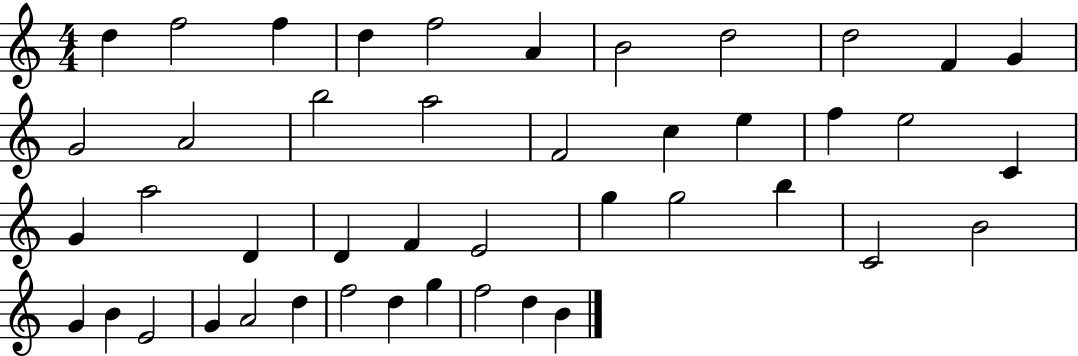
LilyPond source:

{
  \clef treble
  \numericTimeSignature
  \time 4/4
  \key c \major
  d''4 f''2 f''4 | d''4 f''2 a'4 | b'2 d''2 | d''2 f'4 g'4 | \break g'2 a'2 | b''2 a''2 | f'2 c''4 e''4 | f''4 e''2 c'4 | \break g'4 a''2 d'4 | d'4 f'4 e'2 | g''4 g''2 b''4 | c'2 b'2 | \break g'4 b'4 e'2 | g'4 a'2 d''4 | f''2 d''4 g''4 | f''2 d''4 b'4 | \break \bar "|."
}